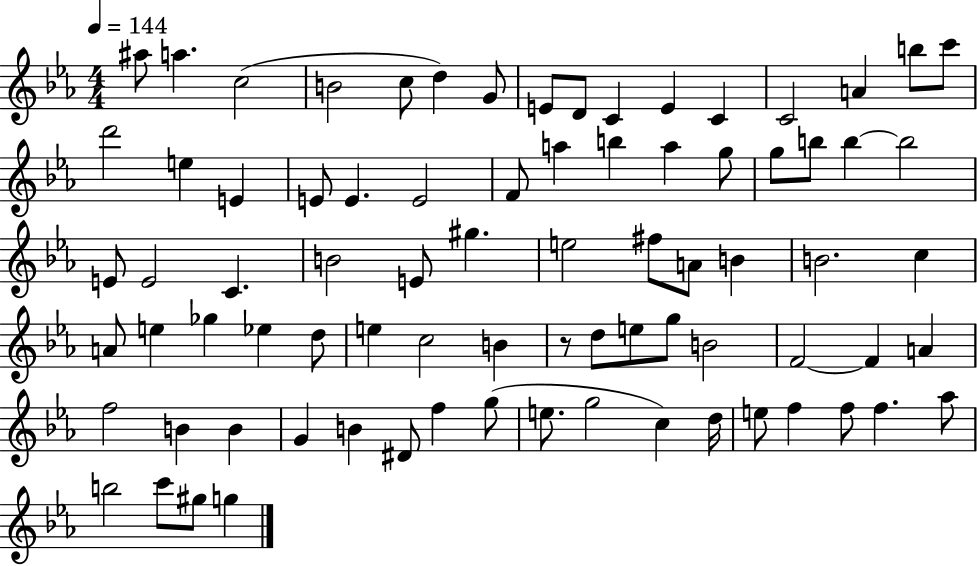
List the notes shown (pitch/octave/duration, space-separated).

A#5/e A5/q. C5/h B4/h C5/e D5/q G4/e E4/e D4/e C4/q E4/q C4/q C4/h A4/q B5/e C6/e D6/h E5/q E4/q E4/e E4/q. E4/h F4/e A5/q B5/q A5/q G5/e G5/e B5/e B5/q B5/h E4/e E4/h C4/q. B4/h E4/e G#5/q. E5/h F#5/e A4/e B4/q B4/h. C5/q A4/e E5/q Gb5/q Eb5/q D5/e E5/q C5/h B4/q R/e D5/e E5/e G5/e B4/h F4/h F4/q A4/q F5/h B4/q B4/q G4/q B4/q D#4/e F5/q G5/e E5/e. G5/h C5/q D5/s E5/e F5/q F5/e F5/q. Ab5/e B5/h C6/e G#5/e G5/q